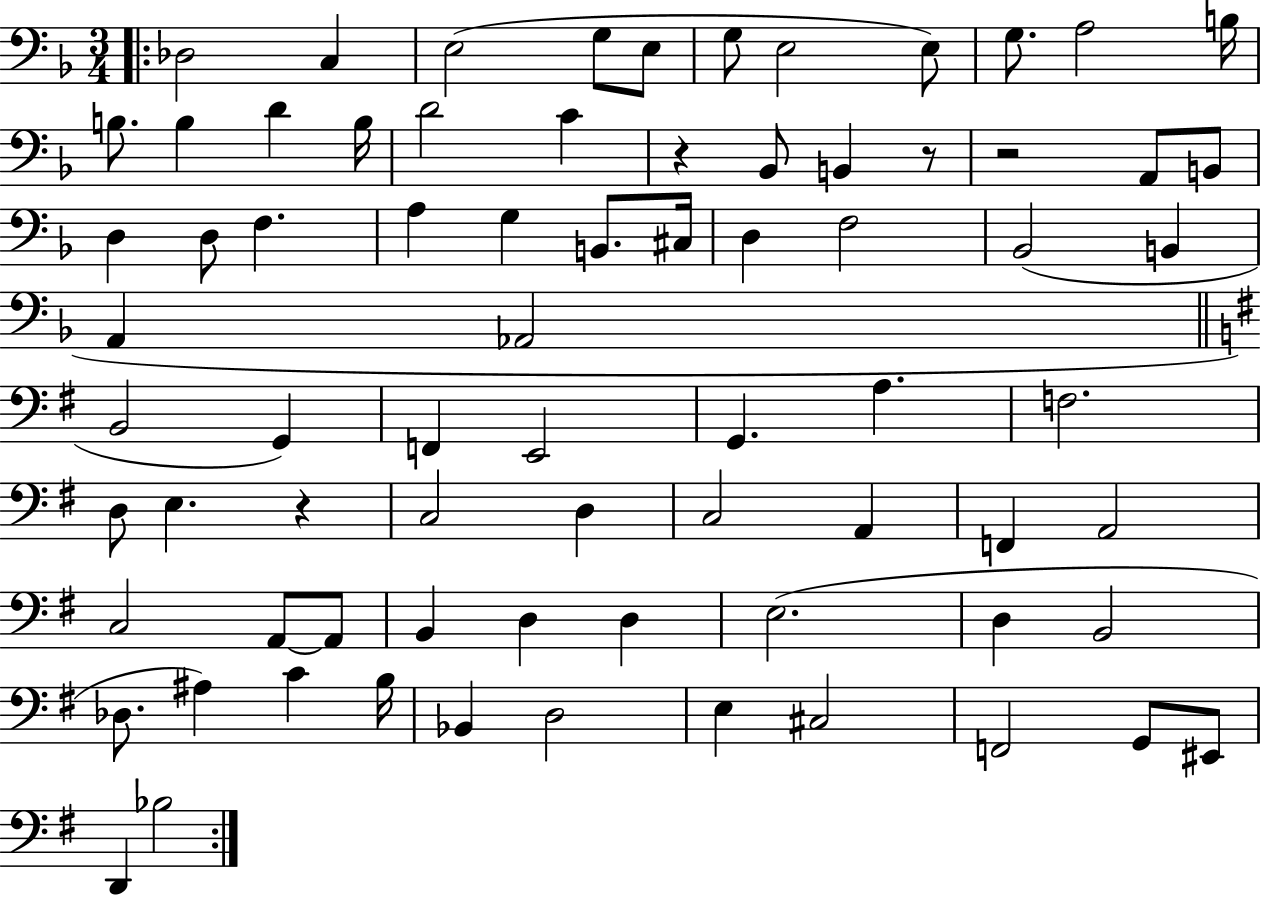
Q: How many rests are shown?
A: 4